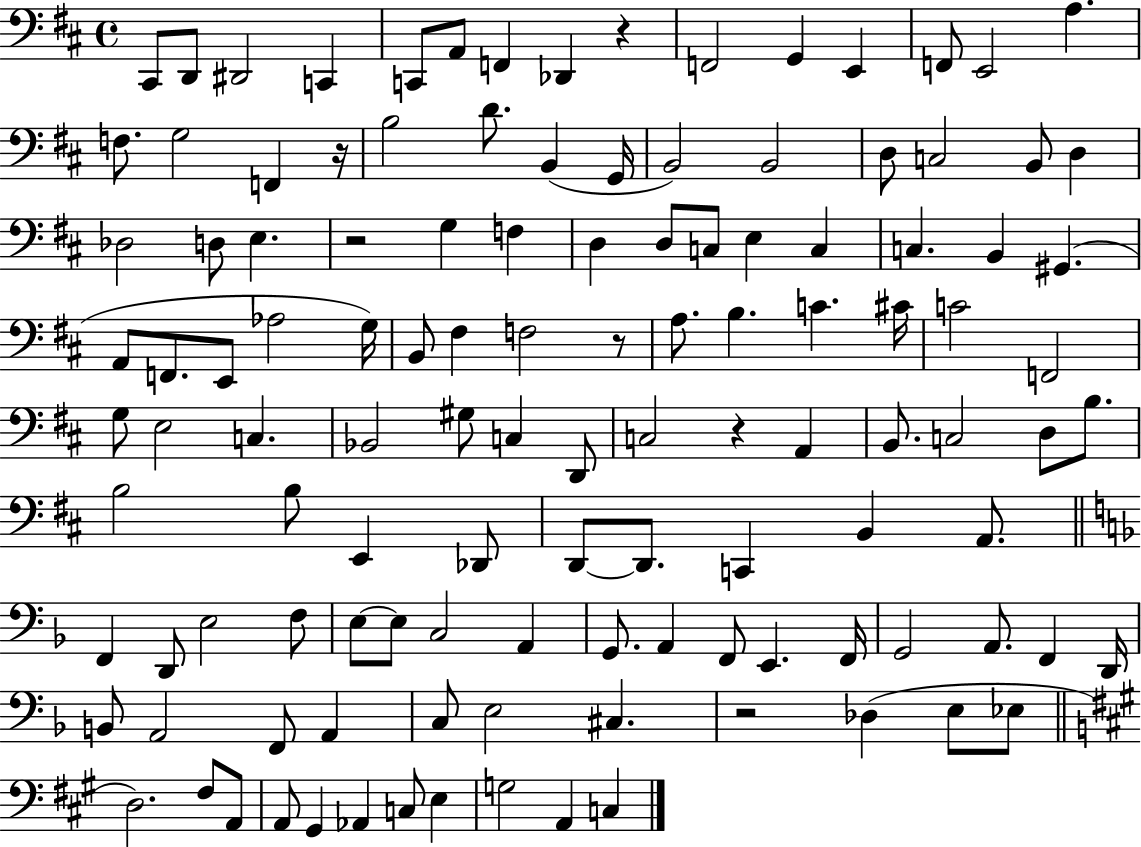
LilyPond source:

{
  \clef bass
  \time 4/4
  \defaultTimeSignature
  \key d \major
  cis,8 d,8 dis,2 c,4 | c,8 a,8 f,4 des,4 r4 | f,2 g,4 e,4 | f,8 e,2 a4. | \break f8. g2 f,4 r16 | b2 d'8. b,4( g,16 | b,2) b,2 | d8 c2 b,8 d4 | \break des2 d8 e4. | r2 g4 f4 | d4 d8 c8 e4 c4 | c4. b,4 gis,4.( | \break a,8 f,8. e,8 aes2 g16) | b,8 fis4 f2 r8 | a8. b4. c'4. cis'16 | c'2 f,2 | \break g8 e2 c4. | bes,2 gis8 c4 d,8 | c2 r4 a,4 | b,8. c2 d8 b8. | \break b2 b8 e,4 des,8 | d,8~ d,8. c,4 b,4 a,8. | \bar "||" \break \key f \major f,4 d,8 e2 f8 | e8~ e8 c2 a,4 | g,8. a,4 f,8 e,4. f,16 | g,2 a,8. f,4 d,16 | \break b,8 a,2 f,8 a,4 | c8 e2 cis4. | r2 des4( e8 ees8 | \bar "||" \break \key a \major d2.) fis8 a,8 | a,8 gis,4 aes,4 c8 e4 | g2 a,4 c4 | \bar "|."
}